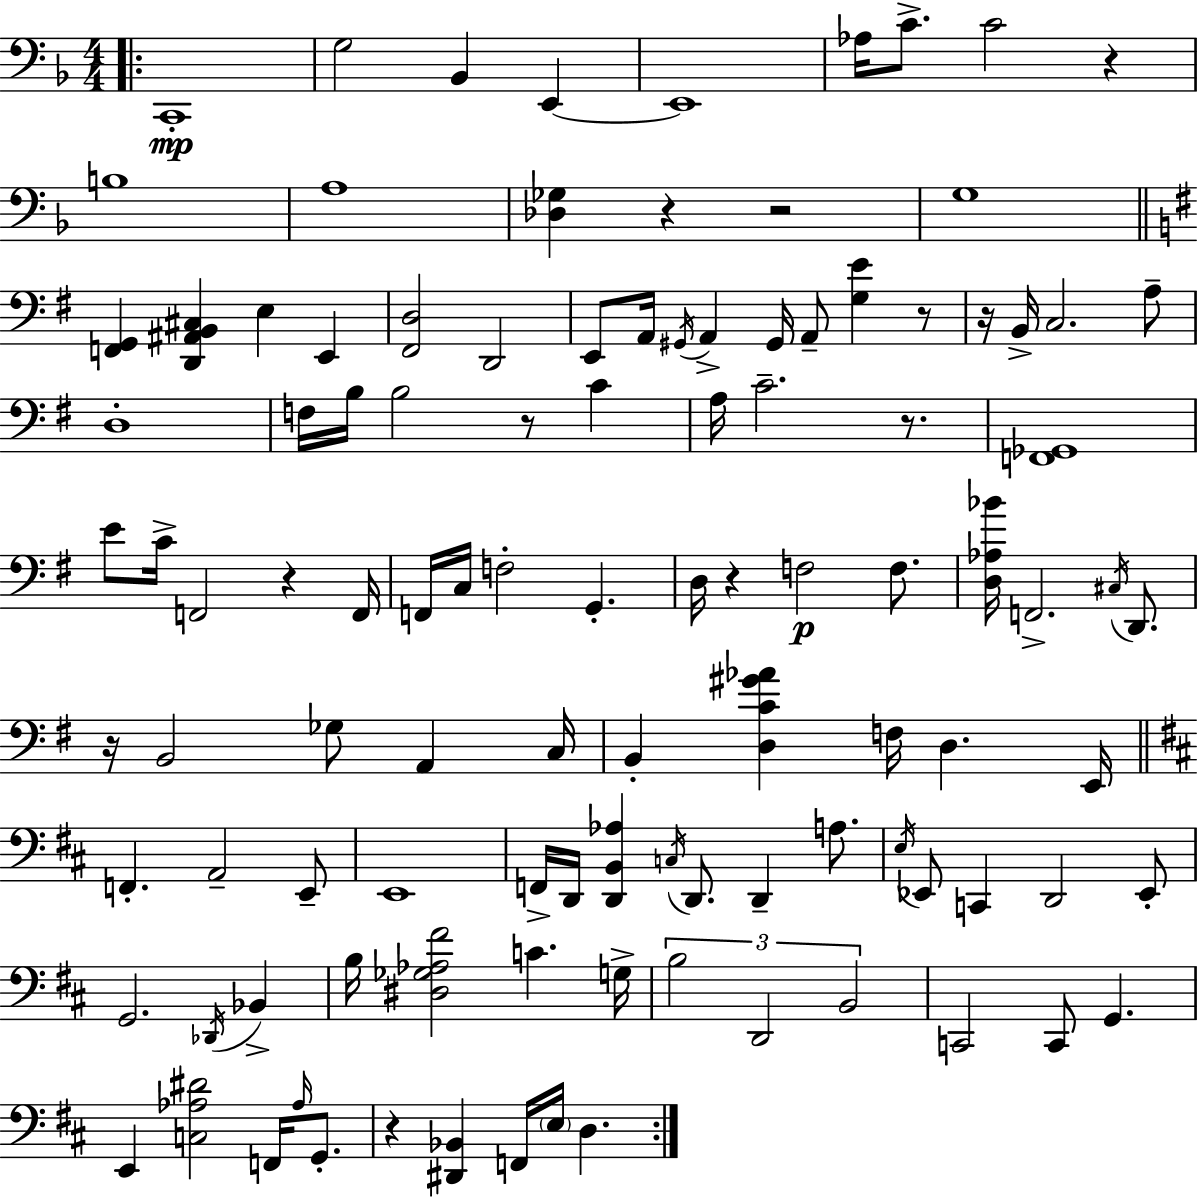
C2/w G3/h Bb2/q E2/q E2/w Ab3/s C4/e. C4/h R/q B3/w A3/w [Db3,Gb3]/q R/q R/h G3/w [F2,G2]/q [D2,A#2,B2,C#3]/q E3/q E2/q [F#2,D3]/h D2/h E2/e A2/s {G#2/s} A2/q G#2/s A2/e [G3,E4]/q R/e R/s B2/s C3/h. A3/e D3/w F3/s B3/s B3/h R/e C4/q A3/s C4/h. R/e. [F2,Gb2]/w E4/e C4/s F2/h R/q F2/s F2/s C3/s F3/h G2/q. D3/s R/q F3/h F3/e. [D3,Ab3,Bb4]/s F2/h. {C#3/s} D2/e. R/s B2/h Gb3/e A2/q C3/s B2/q [D3,C4,G#4,Ab4]/q F3/s D3/q. E2/s F2/q. A2/h E2/e E2/w F2/s D2/s [D2,B2,Ab3]/q {C3/s} D2/e. D2/q A3/e. {E3/s} Eb2/e C2/q D2/h Eb2/e G2/h. {Db2/s} Bb2/q B3/s [D#3,Gb3,Ab3,F#4]/h C4/q. G3/s 3(B3/h D2/h B2/h) C2/h C2/e G2/q. E2/q [C3,Ab3,D#4]/h F2/s {Ab3/s} G2/e. R/q [D#2,Bb2]/q F2/s E3/s D3/q.